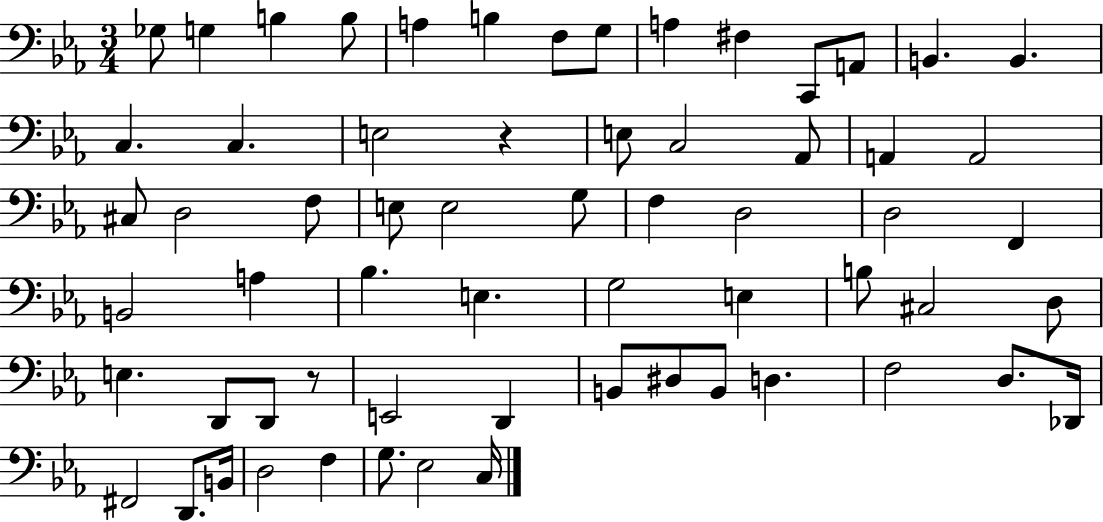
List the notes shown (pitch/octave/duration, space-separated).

Gb3/e G3/q B3/q B3/e A3/q B3/q F3/e G3/e A3/q F#3/q C2/e A2/e B2/q. B2/q. C3/q. C3/q. E3/h R/q E3/e C3/h Ab2/e A2/q A2/h C#3/e D3/h F3/e E3/e E3/h G3/e F3/q D3/h D3/h F2/q B2/h A3/q Bb3/q. E3/q. G3/h E3/q B3/e C#3/h D3/e E3/q. D2/e D2/e R/e E2/h D2/q B2/e D#3/e B2/e D3/q. F3/h D3/e. Db2/s F#2/h D2/e. B2/s D3/h F3/q G3/e. Eb3/h C3/s